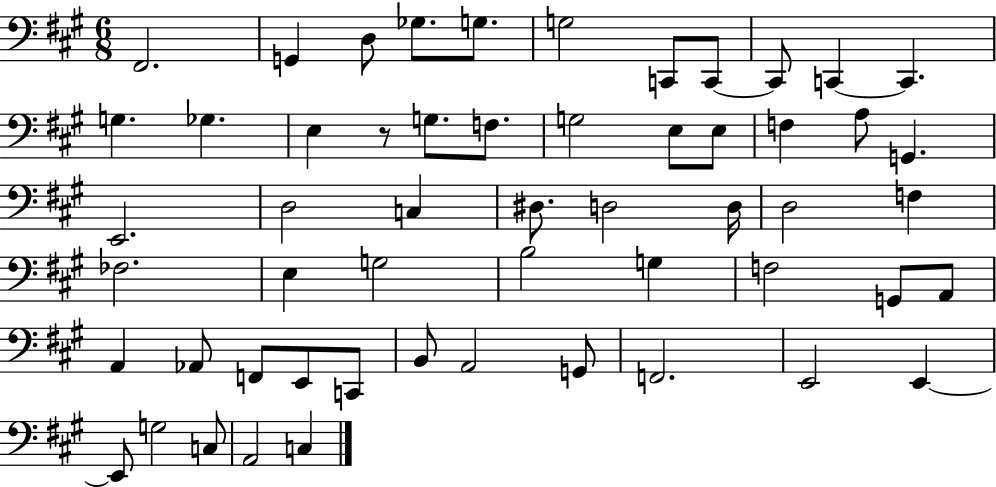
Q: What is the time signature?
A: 6/8